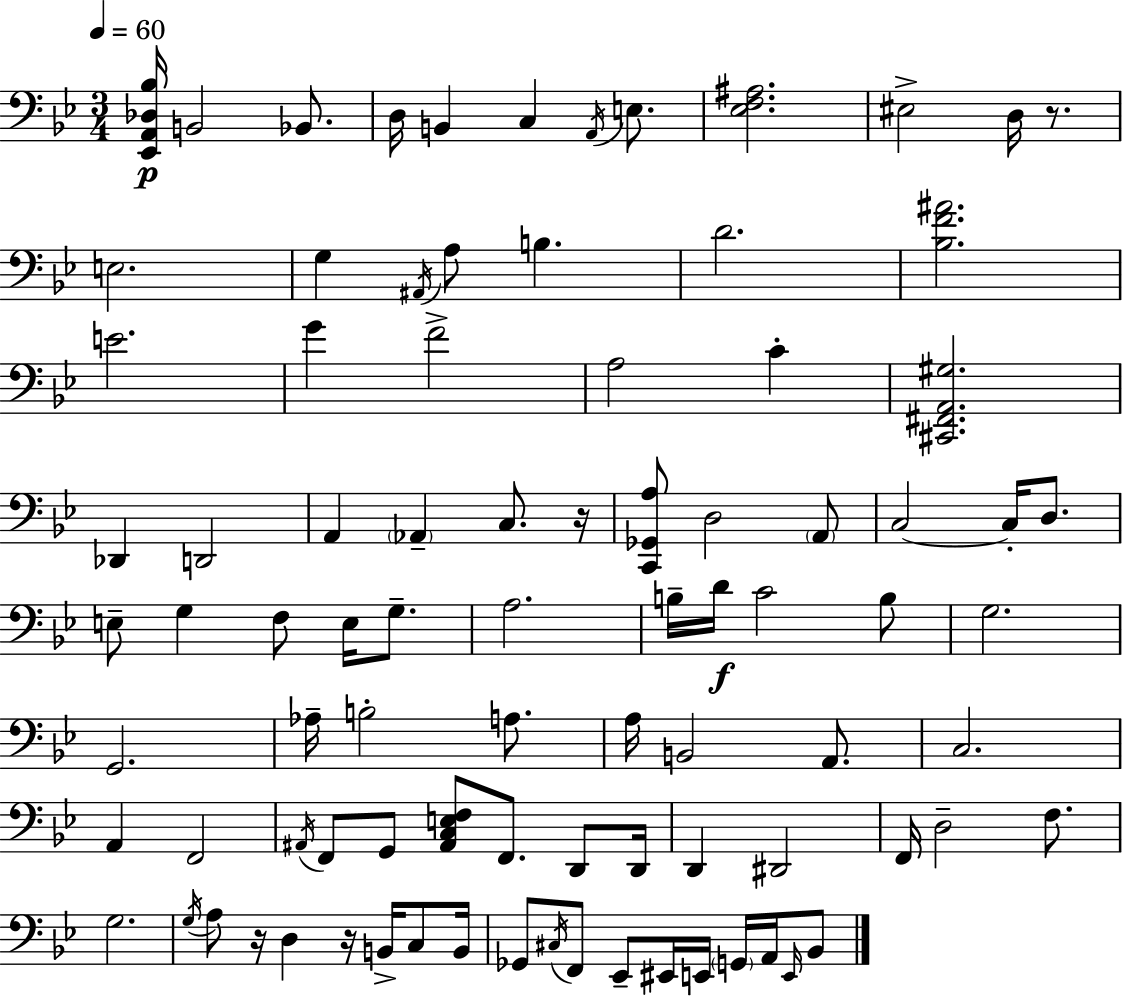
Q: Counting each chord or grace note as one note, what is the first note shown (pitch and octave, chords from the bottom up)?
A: [Eb2,A2,Db3,Bb3]